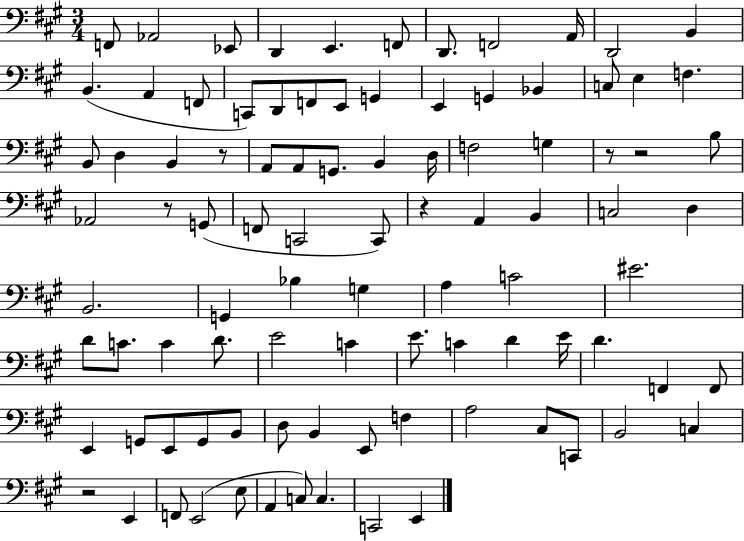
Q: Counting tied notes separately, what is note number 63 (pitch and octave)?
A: D4